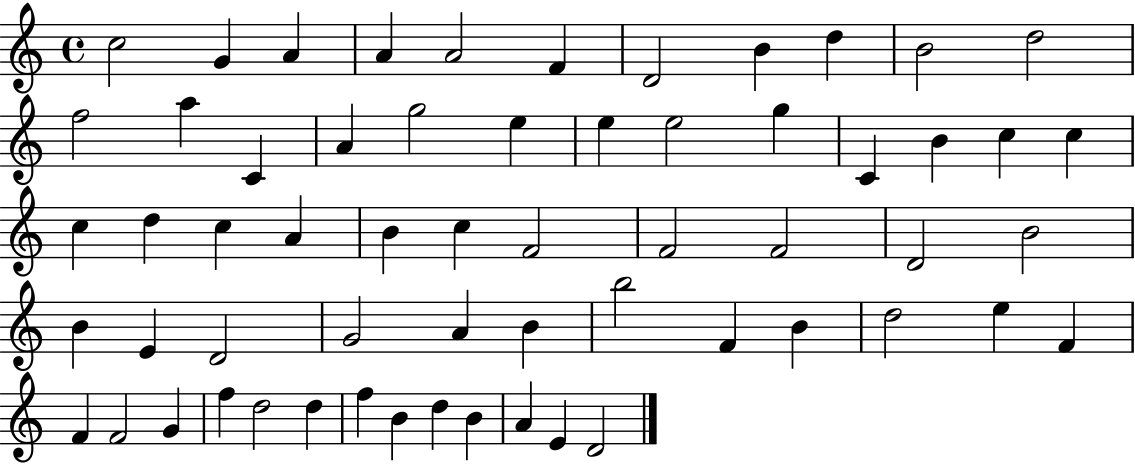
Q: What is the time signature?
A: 4/4